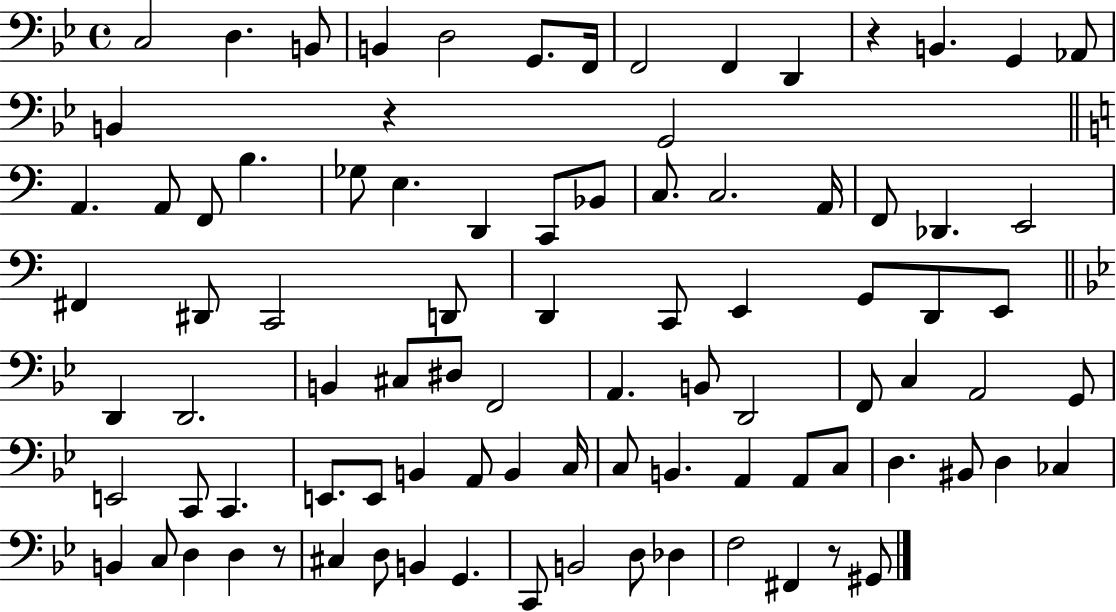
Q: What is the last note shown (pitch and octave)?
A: G#2